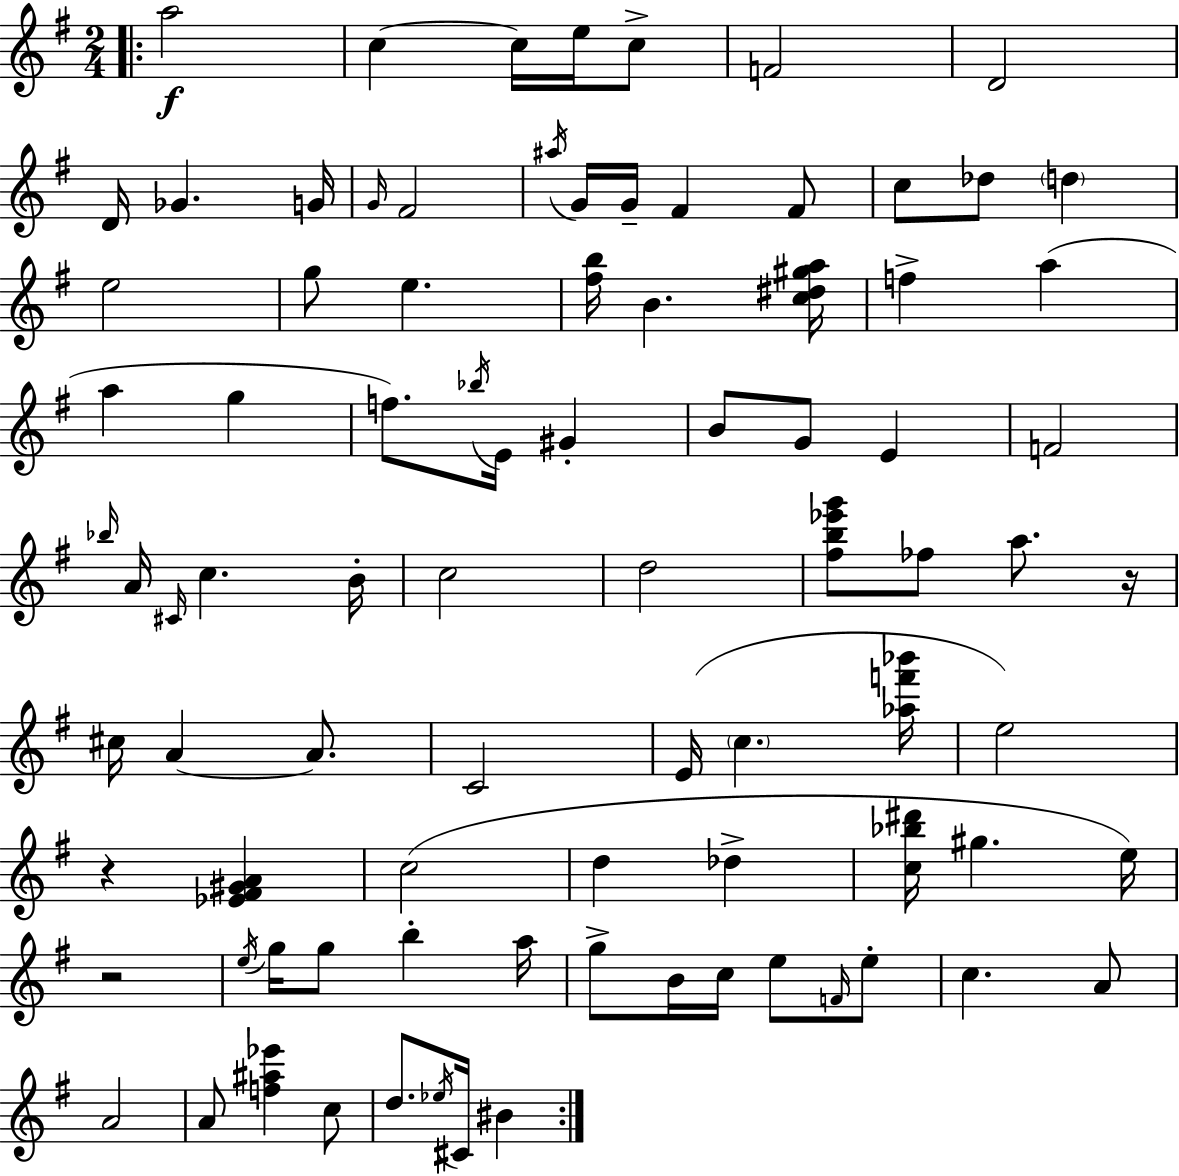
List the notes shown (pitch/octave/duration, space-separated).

A5/h C5/q C5/s E5/s C5/e F4/h D4/h D4/s Gb4/q. G4/s {G4/s} F#4/h {A#5/s} G4/s G4/s F#4/q F#4/e C5/e Db5/e D5/q E5/h G5/e E5/q. [F#5,B5]/s B4/q. [C5,D#5,G#5,A5]/s F5/q A5/q A5/q G5/q F5/e. {Bb5/s} E4/s G#4/q B4/e G4/e E4/q F4/h {Bb5/s} A4/s {C#4/s} C5/q. B4/s C5/h D5/h [F#5,B5,Eb6,G6]/e Fb5/e A5/e. R/s C#5/s A4/q A4/e. C4/h E4/s C5/q. [Ab5,F6,Bb6]/s E5/h R/q [Eb4,F#4,G#4,A4]/q C5/h D5/q Db5/q [C5,Bb5,D#6]/s G#5/q. E5/s R/h {E5/s} G5/s G5/e B5/q A5/s G5/e B4/s C5/s E5/e {F4/s} E5/e C5/q. A4/e A4/h A4/e [F5,A#5,Eb6]/q C5/e D5/e. {Eb5/s} C#4/s B#4/q